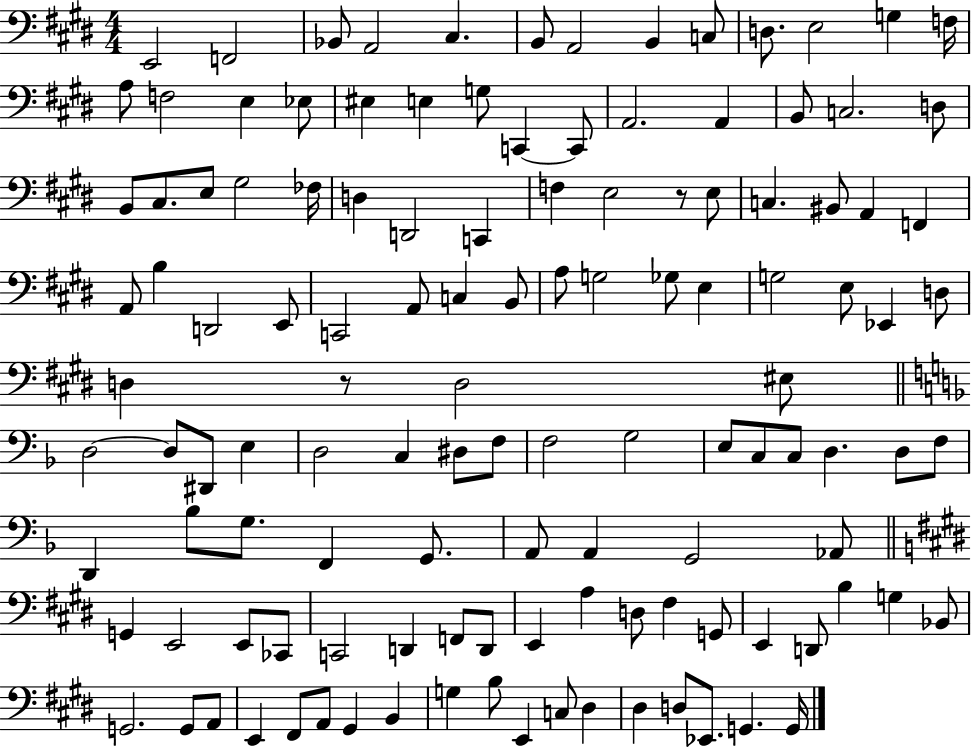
{
  \clef bass
  \numericTimeSignature
  \time 4/4
  \key e \major
  e,2 f,2 | bes,8 a,2 cis4. | b,8 a,2 b,4 c8 | d8. e2 g4 f16 | \break a8 f2 e4 ees8 | eis4 e4 g8 c,4~ c,8 | a,2. a,4 | b,8 c2. d8 | \break b,8 cis8. e8 gis2 fes16 | d4 d,2 c,4 | f4 e2 r8 e8 | c4. bis,8 a,4 f,4 | \break a,8 b4 d,2 e,8 | c,2 a,8 c4 b,8 | a8 g2 ges8 e4 | g2 e8 ees,4 d8 | \break d4 r8 d2 eis8 | \bar "||" \break \key f \major d2~ d8 dis,8 e4 | d2 c4 dis8 f8 | f2 g2 | e8 c8 c8 d4. d8 f8 | \break d,4 bes8 g8. f,4 g,8. | a,8 a,4 g,2 aes,8 | \bar "||" \break \key e \major g,4 e,2 e,8 ces,8 | c,2 d,4 f,8 d,8 | e,4 a4 d8 fis4 g,8 | e,4 d,8 b4 g4 bes,8 | \break g,2. g,8 a,8 | e,4 fis,8 a,8 gis,4 b,4 | g4 b8 e,4 c8 dis4 | dis4 d8 ees,8. g,4. g,16 | \break \bar "|."
}